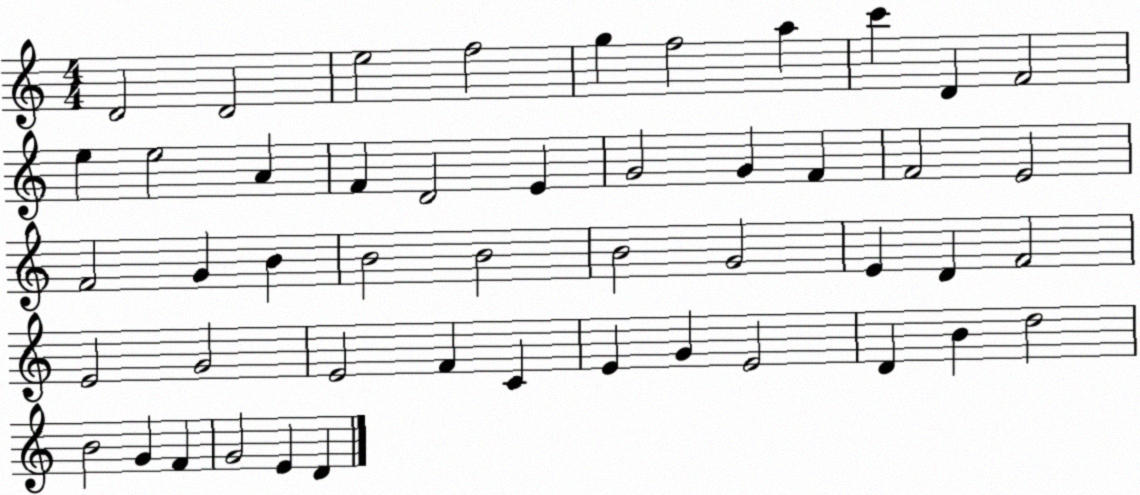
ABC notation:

X:1
T:
M:4/4
L:1/8
K:C
D4 D4 | e4 f4 | g2 f4 a2 | c'2 D2 F4 |
e2 e4 A2 | F2 D4 E2 | G4 G2 F2 | F4 E4 |
F4 G2 B2 | B4 B4 | B4 G4 | E2 D2 F4 |
E4 G4 | E4 F2 C2 | E2 G2 E4 | D2 B2 d4 |
B4 G2 F2 | G4 E2 D2 |]